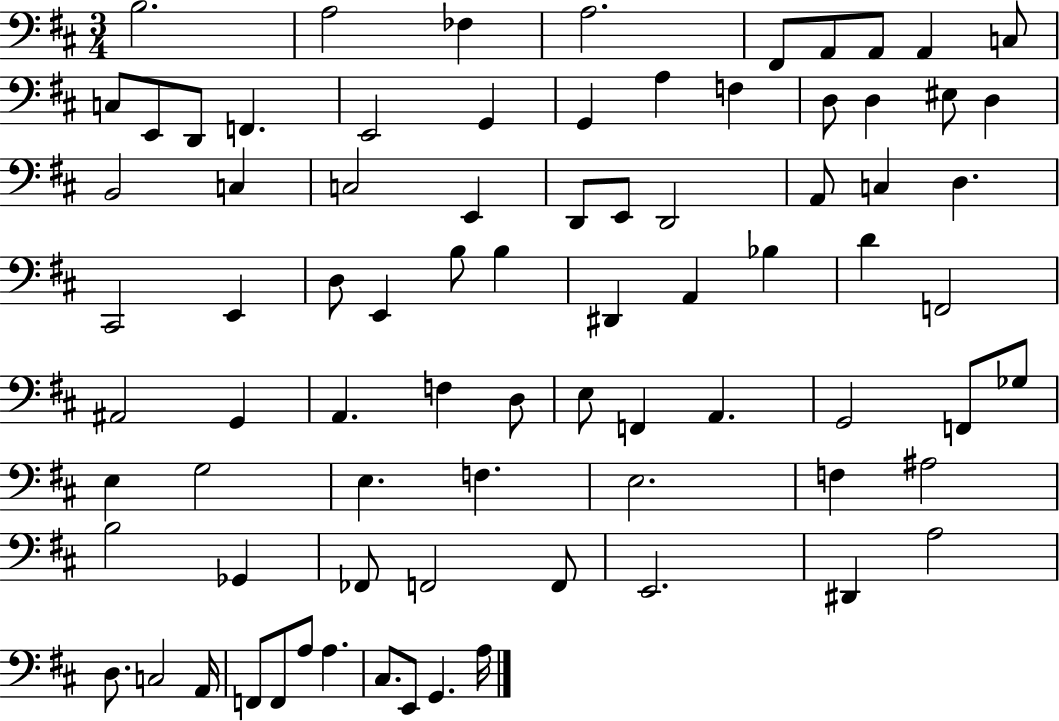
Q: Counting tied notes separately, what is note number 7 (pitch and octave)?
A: A2